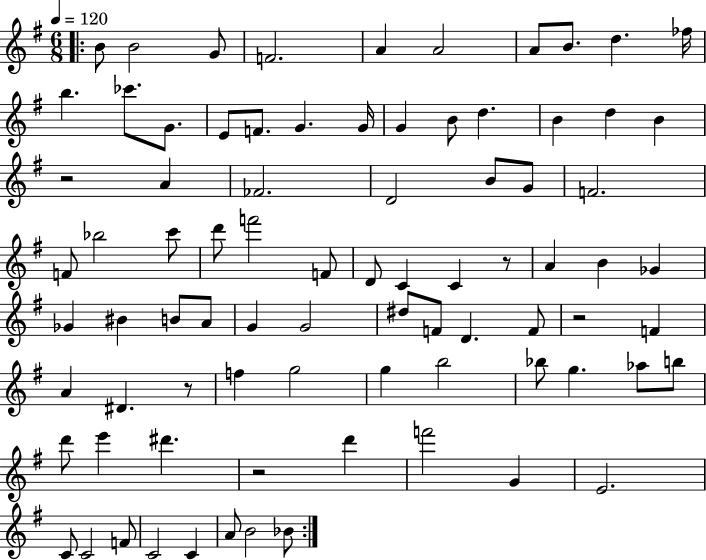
B4/e B4/h G4/e F4/h. A4/q A4/h A4/e B4/e. D5/q. Fb5/s B5/q. Cb6/e. G4/e. E4/e F4/e. G4/q. G4/s G4/q B4/e D5/q. B4/q D5/q B4/q R/h A4/q Fb4/h. D4/h B4/e G4/e F4/h. F4/e Bb5/h C6/e D6/e F6/h F4/e D4/e C4/q C4/q R/e A4/q B4/q Gb4/q Gb4/q B#4/q B4/e A4/e G4/q G4/h D#5/e F4/e D4/q. F4/e R/h F4/q A4/q D#4/q. R/e F5/q G5/h G5/q B5/h Bb5/e G5/q. Ab5/e B5/e D6/e E6/q D#6/q. R/h D6/q F6/h G4/q E4/h. C4/e C4/h F4/e C4/h C4/q A4/e B4/h Bb4/e